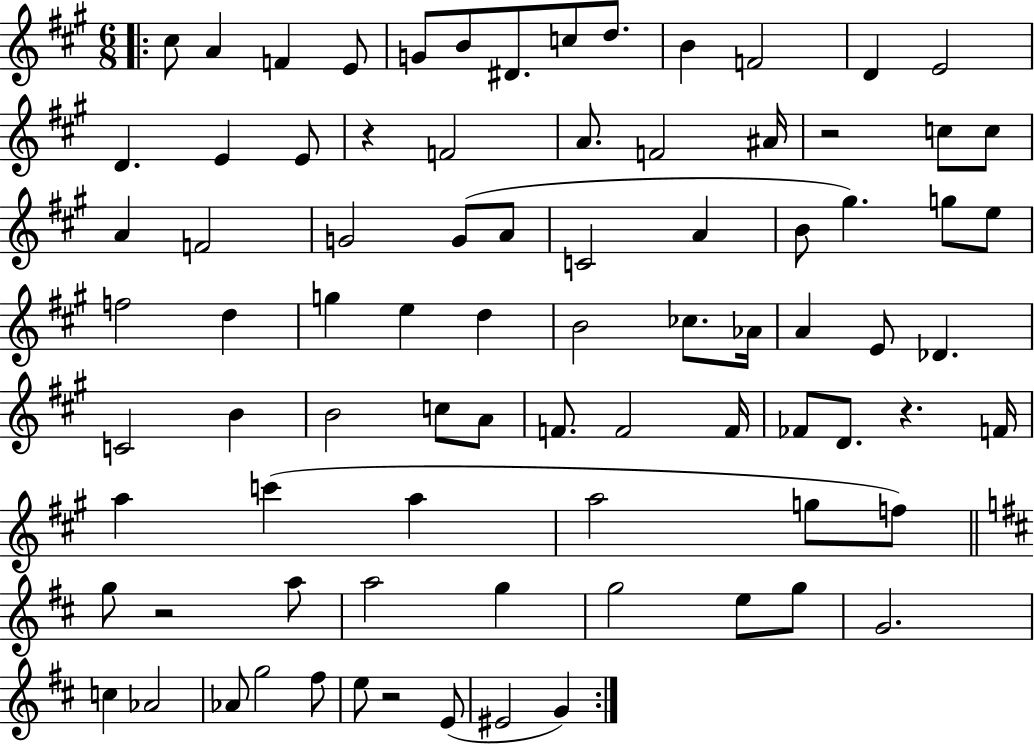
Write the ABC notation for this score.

X:1
T:
M:6/8
L:1/8
K:A
|: c A2 =F2 E | =G B ^D3/2 =c =d3/2 | B2 =F4 | D2 E4 |
D3 E2 E | z2 =F4 | A3/2 =F4 ^A/2 | z4 =c =c |
A2 =F4 | =G4 (=G A | =C4 A2 | B g3) =g e |
=f4 d2 | =g2 e2 d2 | B4 _c3/2 _A/2 | A2 E _D3 |
=C4 B2 | B4 =c A | =F3/2 =F4 =F/2 | _F D3/2 z3 =F/2 |
a2 (=c'2 a2 | a4 =g =f) ||
K:D
g z4 a | a4 g2 | g4 e g | G6 |
=c2 _A4 | _A g4 f | e z4 (E | ^E4 G2) :|